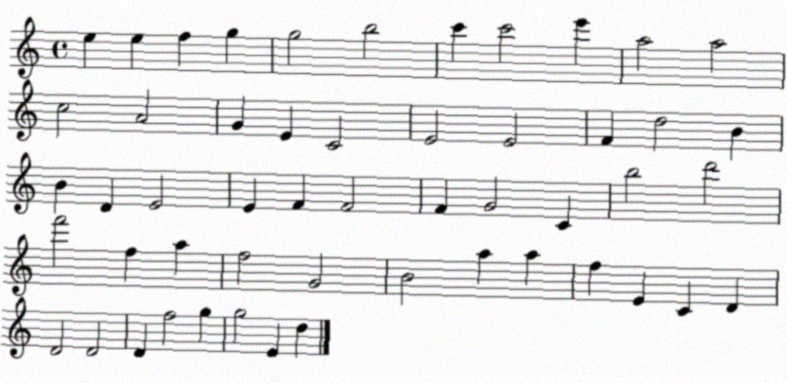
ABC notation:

X:1
T:
M:C
L:1/8
K:C
e2 e2 f2 g2 | g4 b4 | c'2 c'4 e'2 | a4 a4 |
c4 A4 | G2 E2 C4 | E4 E4 | F2 d4 B2 |
B2 D2 E4 | E2 F2 F4 | F2 G4 C2 | b4 d'4 |
f'4 f2 a2 | f4 G4 | B4 a2 a2 | f2 E2 C2 D2 |
D4 D4 | D2 f4 g2 | g4 E2 d2 |]